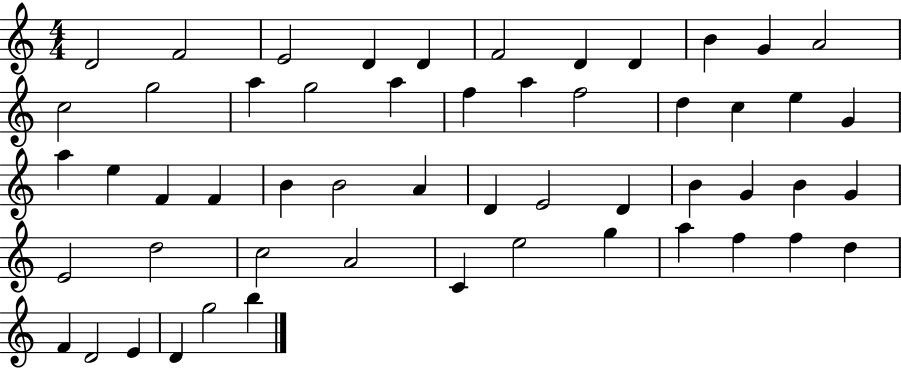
{
  \clef treble
  \numericTimeSignature
  \time 4/4
  \key c \major
  d'2 f'2 | e'2 d'4 d'4 | f'2 d'4 d'4 | b'4 g'4 a'2 | \break c''2 g''2 | a''4 g''2 a''4 | f''4 a''4 f''2 | d''4 c''4 e''4 g'4 | \break a''4 e''4 f'4 f'4 | b'4 b'2 a'4 | d'4 e'2 d'4 | b'4 g'4 b'4 g'4 | \break e'2 d''2 | c''2 a'2 | c'4 e''2 g''4 | a''4 f''4 f''4 d''4 | \break f'4 d'2 e'4 | d'4 g''2 b''4 | \bar "|."
}